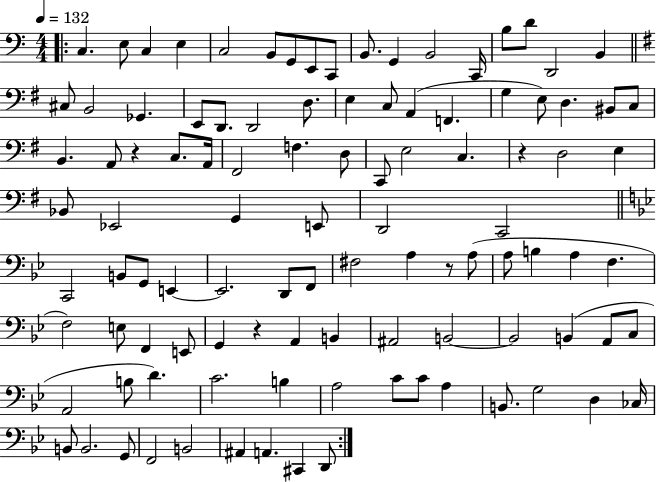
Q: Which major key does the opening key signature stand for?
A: C major